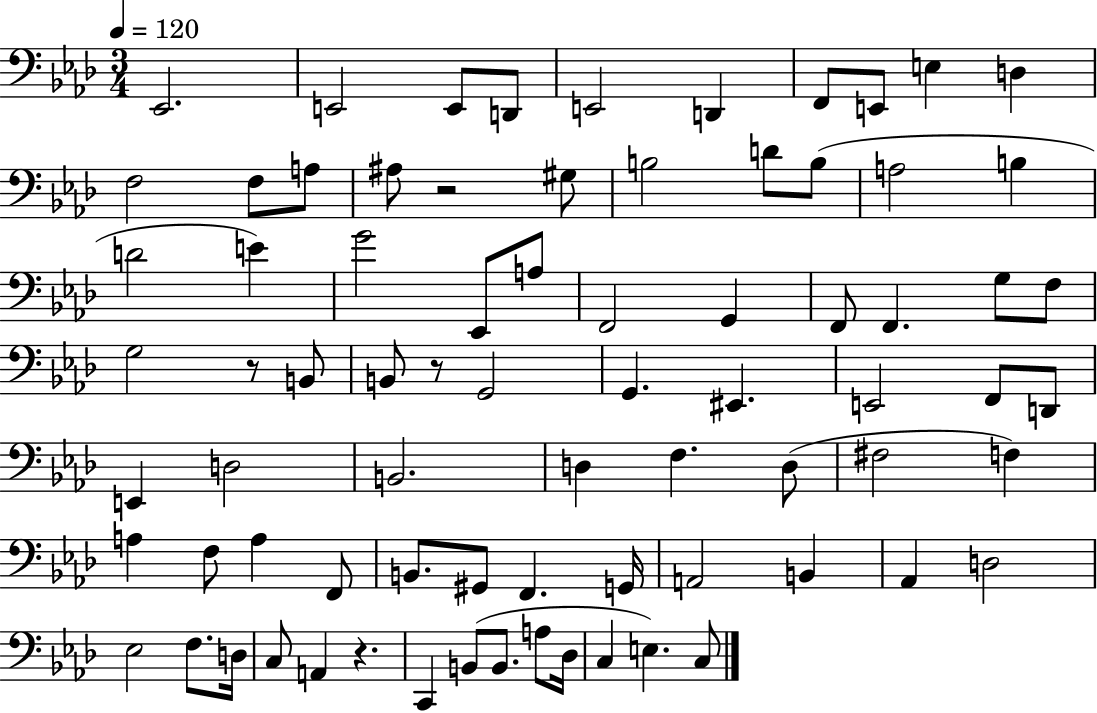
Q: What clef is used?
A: bass